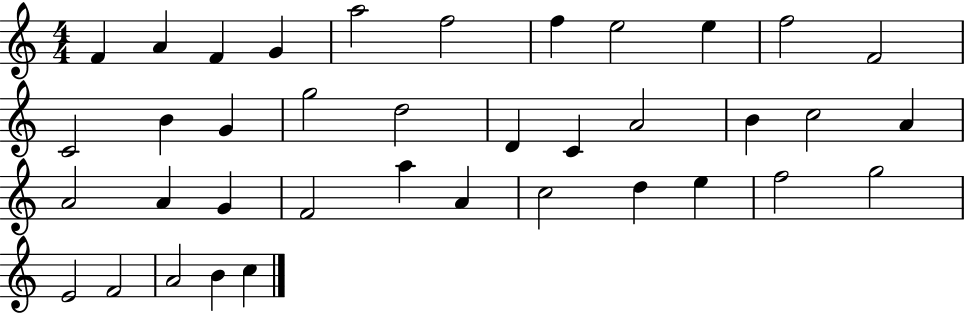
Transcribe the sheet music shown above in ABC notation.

X:1
T:
M:4/4
L:1/8
K:C
F2 A2 F2 G2 | a4 f4 | f2 e4 e2 | f4 F4 |
C4 B2 G2 | g4 d4 | D2 C2 A4 | B2 c4 A2 |
A4 A2 G2 | F4 a2 A2 | c4 d2 e2 | f4 g4 |
E4 F4 | A4 B2 c2 |]